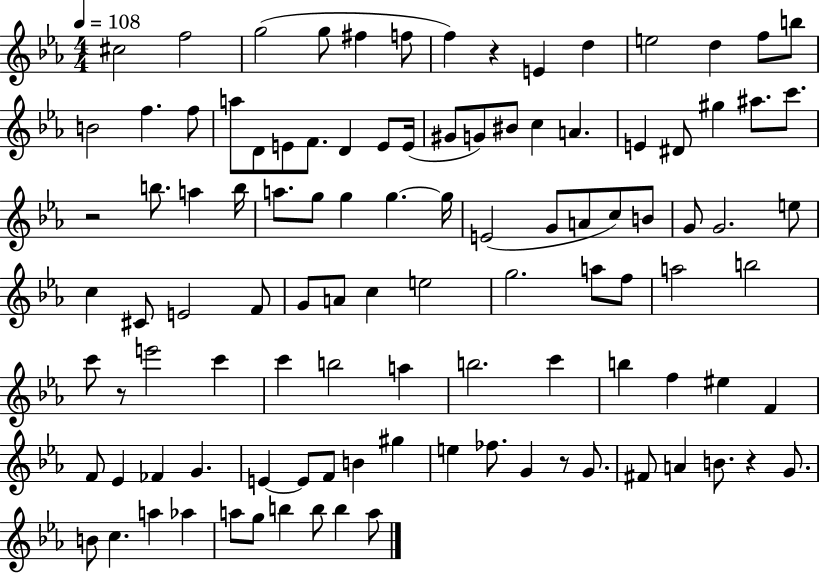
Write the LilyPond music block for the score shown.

{
  \clef treble
  \numericTimeSignature
  \time 4/4
  \key ees \major
  \tempo 4 = 108
  cis''2 f''2 | g''2( g''8 fis''4 f''8 | f''4) r4 e'4 d''4 | e''2 d''4 f''8 b''8 | \break b'2 f''4. f''8 | a''8 d'8 e'8 f'8. d'4 e'8 e'16( | gis'8 g'8) bis'8 c''4 a'4. | e'4 dis'8 gis''4 ais''8. c'''8. | \break r2 b''8. a''4 b''16 | a''8. g''8 g''4 g''4.~ g''16 | e'2( g'8 a'8 c''8) b'8 | g'8 g'2. e''8 | \break c''4 cis'8 e'2 f'8 | g'8 a'8 c''4 e''2 | g''2. a''8 f''8 | a''2 b''2 | \break c'''8 r8 e'''2 c'''4 | c'''4 b''2 a''4 | b''2. c'''4 | b''4 f''4 eis''4 f'4 | \break f'8 ees'4 fes'4 g'4. | e'4~ e'8 f'8 b'4 gis''4 | e''4 fes''8. g'4 r8 g'8. | fis'8 a'4 b'8. r4 g'8. | \break b'8 c''4. a''4 aes''4 | a''8 g''8 b''4 b''8 b''4 a''8 | \bar "|."
}